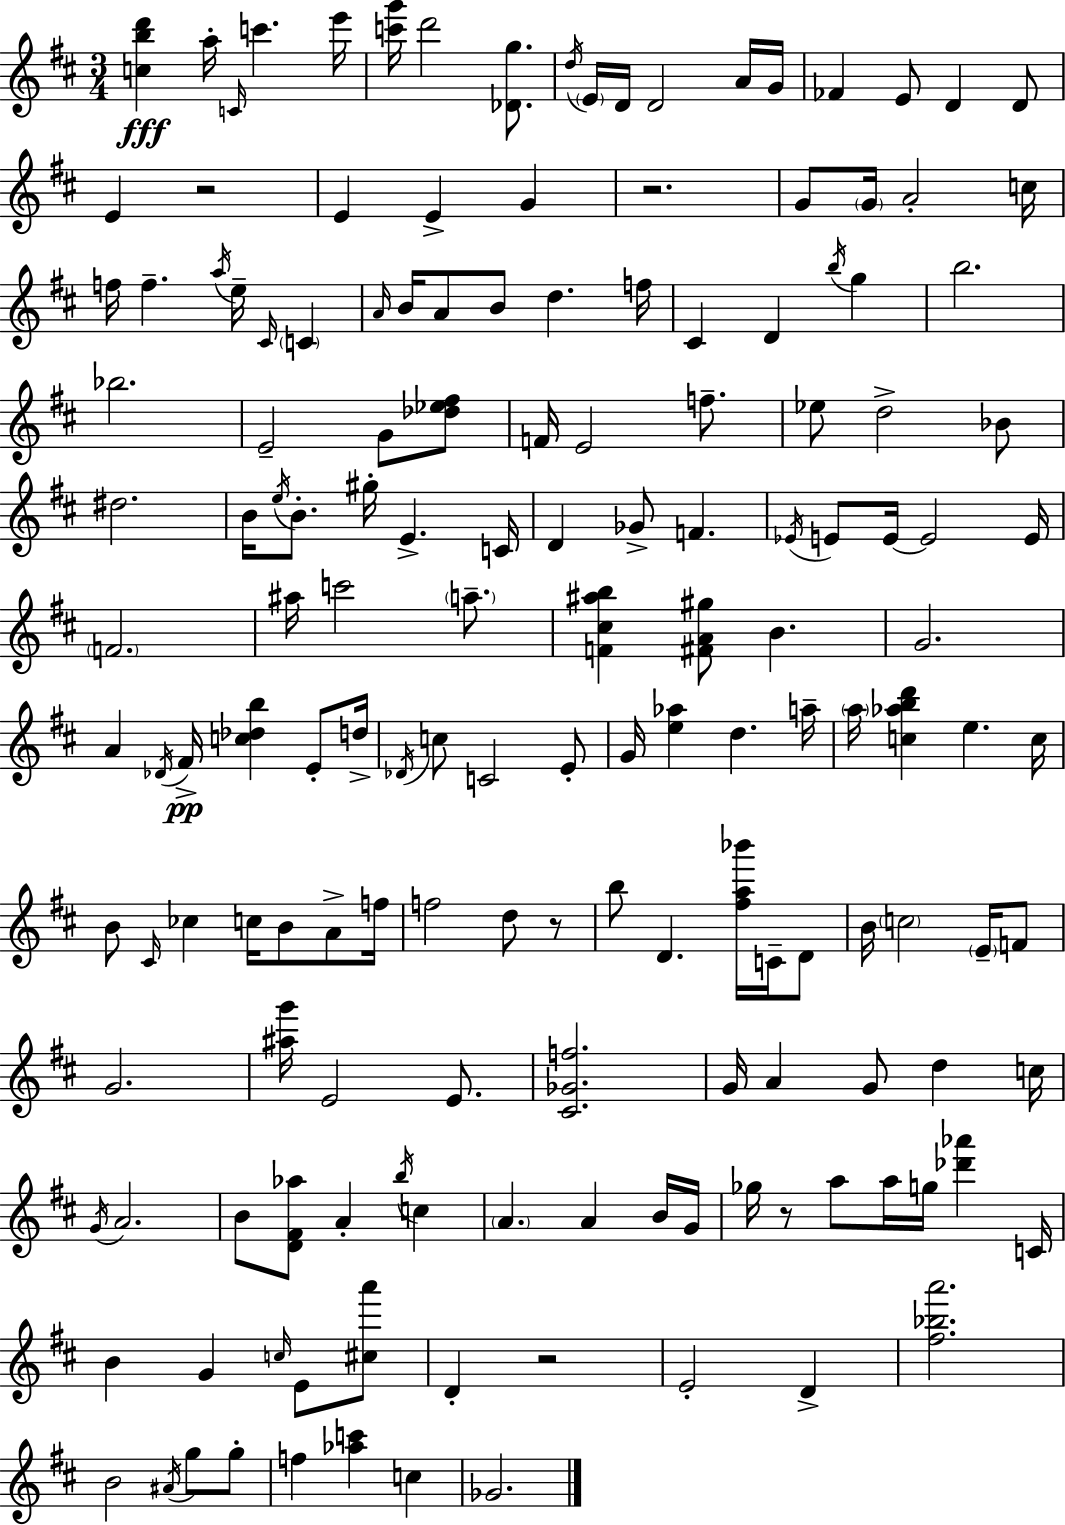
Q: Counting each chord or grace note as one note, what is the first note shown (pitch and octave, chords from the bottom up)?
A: [C5,B5,D6]